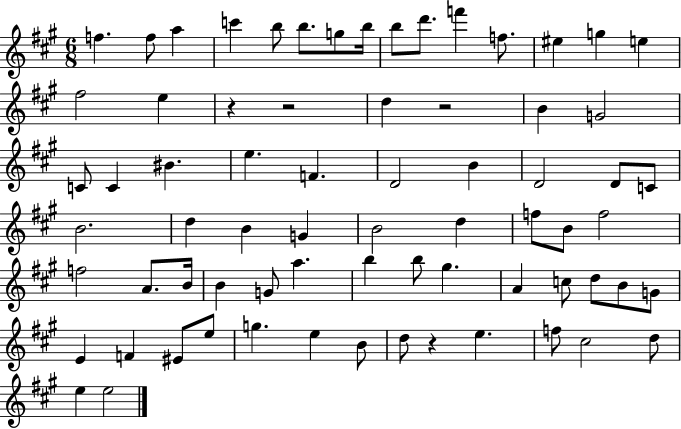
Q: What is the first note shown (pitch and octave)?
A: F5